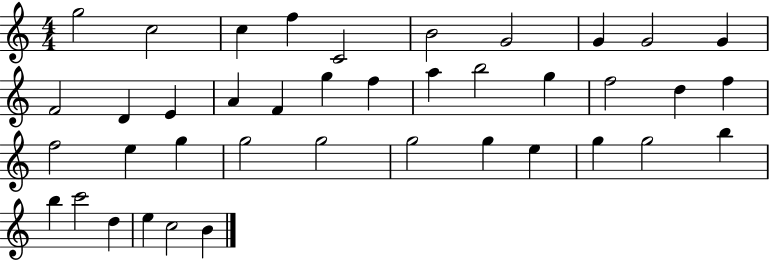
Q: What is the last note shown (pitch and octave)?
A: B4